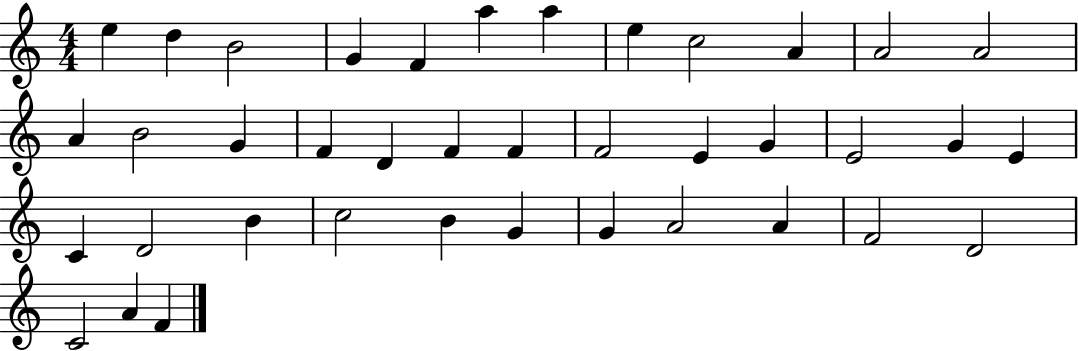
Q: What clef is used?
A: treble